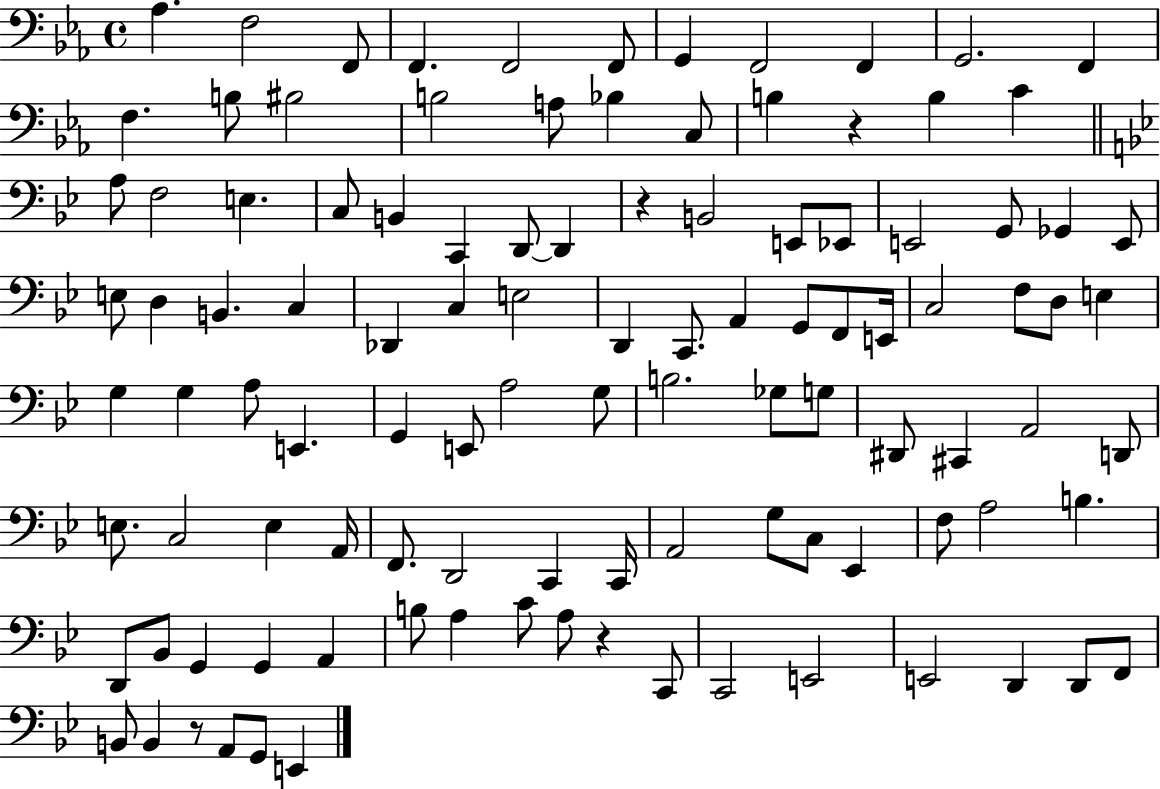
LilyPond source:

{
  \clef bass
  \time 4/4
  \defaultTimeSignature
  \key ees \major
  aes4. f2 f,8 | f,4. f,2 f,8 | g,4 f,2 f,4 | g,2. f,4 | \break f4. b8 bis2 | b2 a8 bes4 c8 | b4 r4 b4 c'4 | \bar "||" \break \key g \minor a8 f2 e4. | c8 b,4 c,4 d,8~ d,4 | r4 b,2 e,8 ees,8 | e,2 g,8 ges,4 e,8 | \break e8 d4 b,4. c4 | des,4 c4 e2 | d,4 c,8. a,4 g,8 f,8 e,16 | c2 f8 d8 e4 | \break g4 g4 a8 e,4. | g,4 e,8 a2 g8 | b2. ges8 g8 | dis,8 cis,4 a,2 d,8 | \break e8. c2 e4 a,16 | f,8. d,2 c,4 c,16 | a,2 g8 c8 ees,4 | f8 a2 b4. | \break d,8 bes,8 g,4 g,4 a,4 | b8 a4 c'8 a8 r4 c,8 | c,2 e,2 | e,2 d,4 d,8 f,8 | \break b,8 b,4 r8 a,8 g,8 e,4 | \bar "|."
}